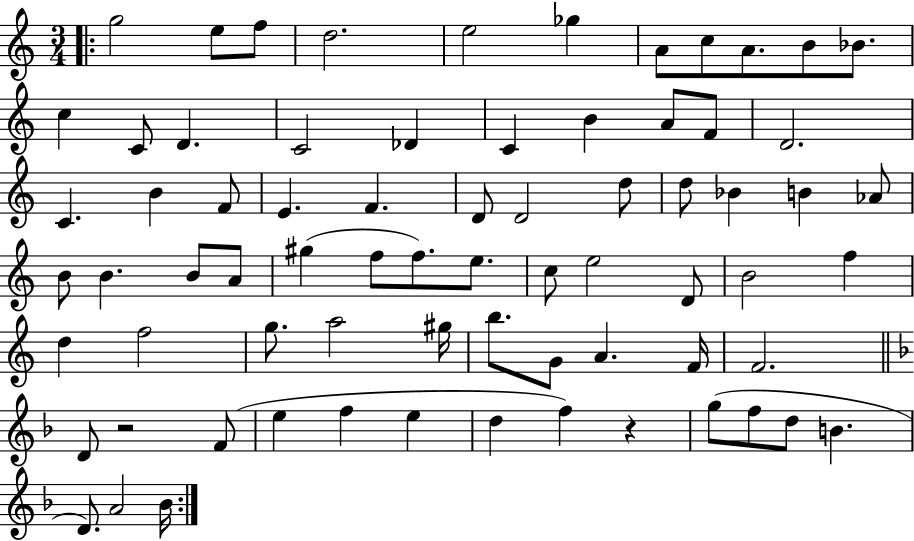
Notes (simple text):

G5/h E5/e F5/e D5/h. E5/h Gb5/q A4/e C5/e A4/e. B4/e Bb4/e. C5/q C4/e D4/q. C4/h Db4/q C4/q B4/q A4/e F4/e D4/h. C4/q. B4/q F4/e E4/q. F4/q. D4/e D4/h D5/e D5/e Bb4/q B4/q Ab4/e B4/e B4/q. B4/e A4/e G#5/q F5/e F5/e. E5/e. C5/e E5/h D4/e B4/h F5/q D5/q F5/h G5/e. A5/h G#5/s B5/e. G4/e A4/q. F4/s F4/h. D4/e R/h F4/e E5/q F5/q E5/q D5/q F5/q R/q G5/e F5/e D5/e B4/q. D4/e. A4/h Bb4/s